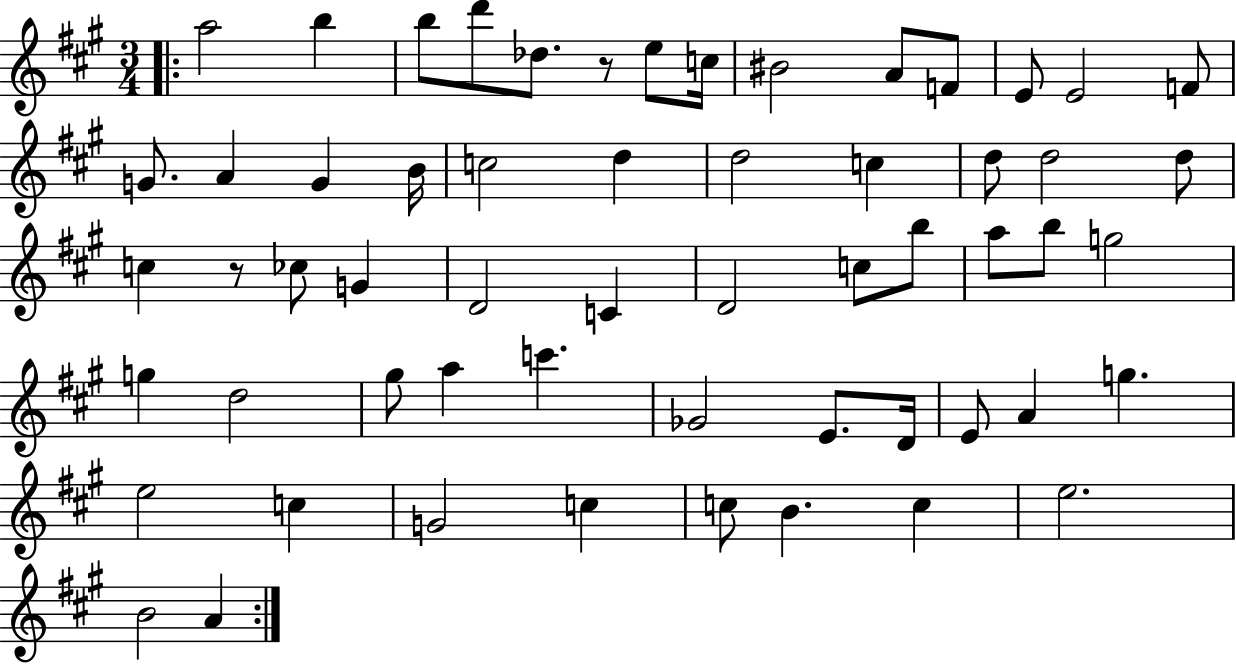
X:1
T:
M:3/4
L:1/8
K:A
|: a4 b2 | b d' _d3/2 z e =c/2 | ^B4 A =F | E E4 =F |
=G3/2 A2 =G2 B/2 | =c4 d2 | d4 =c2 | d d4 d |
=c2 z _c =G2 | D4 =C2 | D4 =c b | a b =g4 |
=g2 d4 | g a2 =c'3 | _G4 E3/2 D/2 | E A2 =g3 |
e4 =c2 | =G4 =c2 | =c B3 =c2 | e6 |
B4 A2 :|